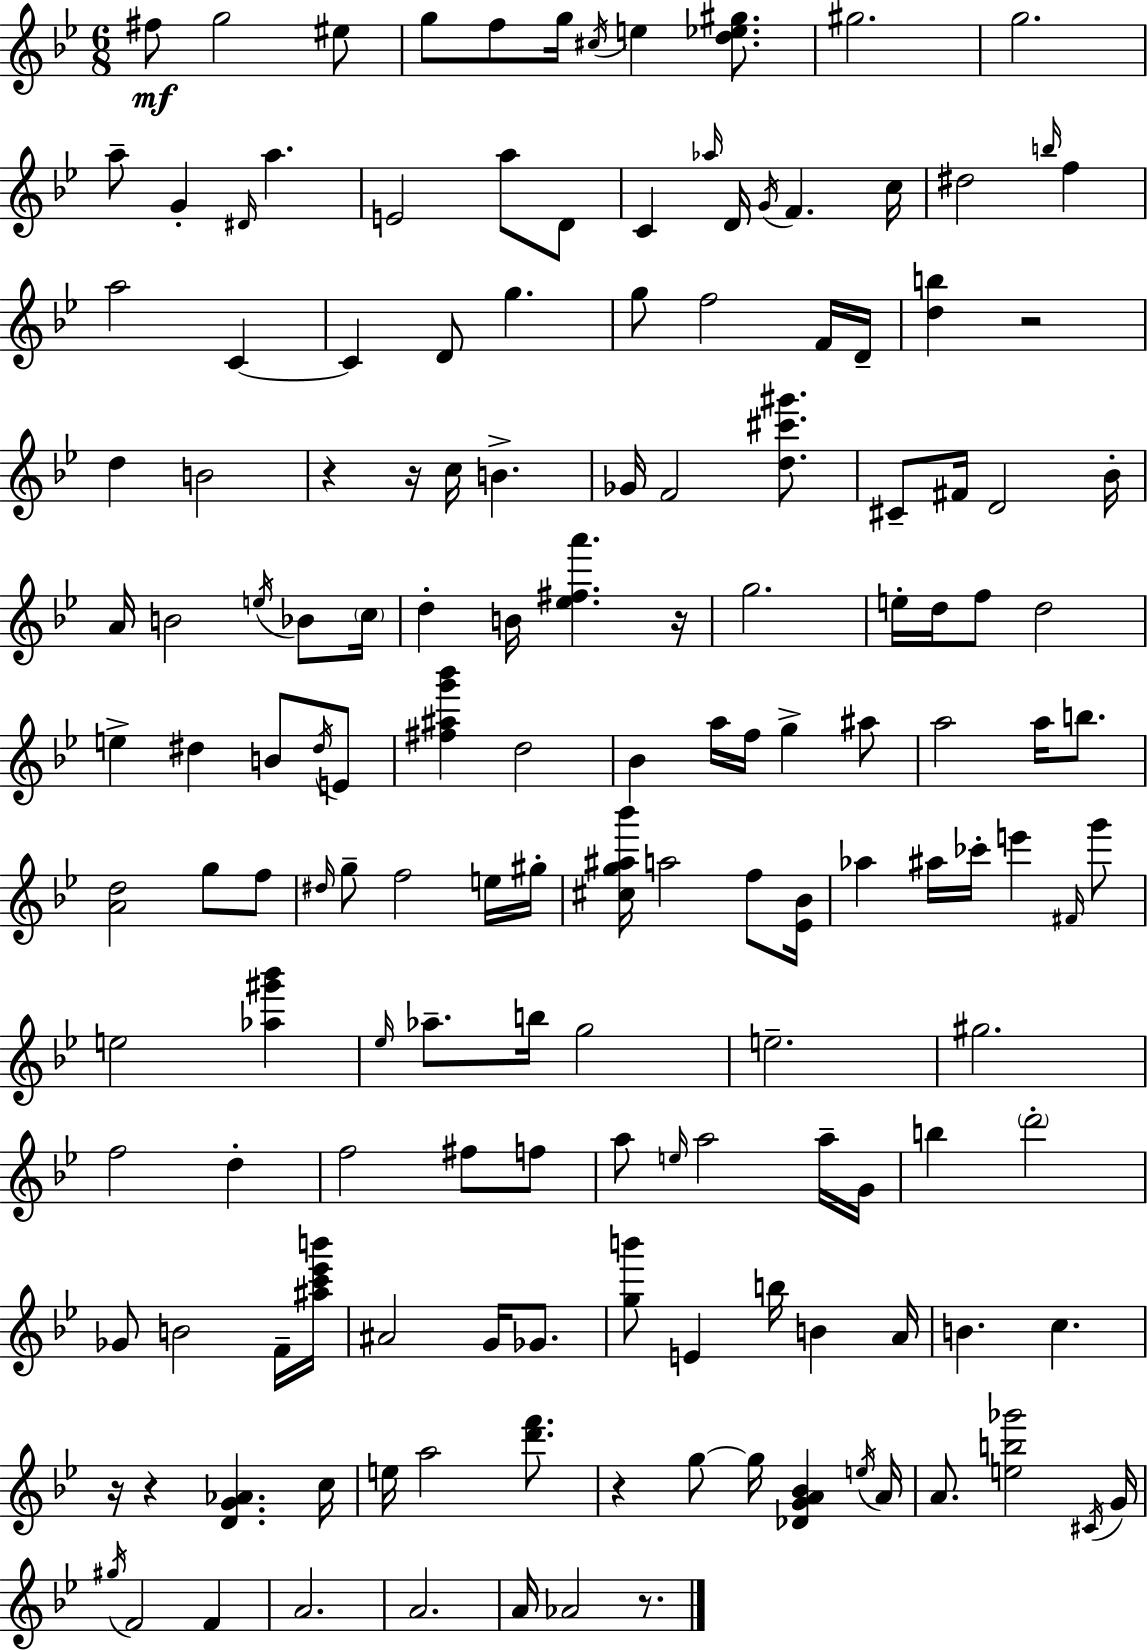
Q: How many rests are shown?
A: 8